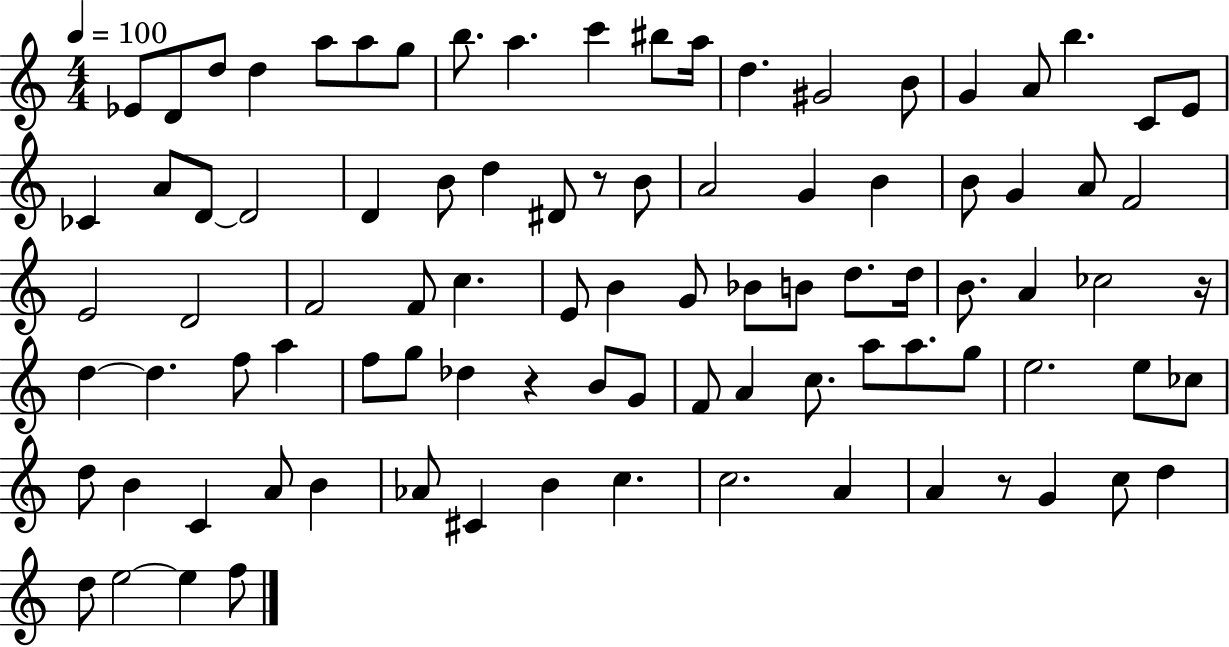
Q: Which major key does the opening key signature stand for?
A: C major